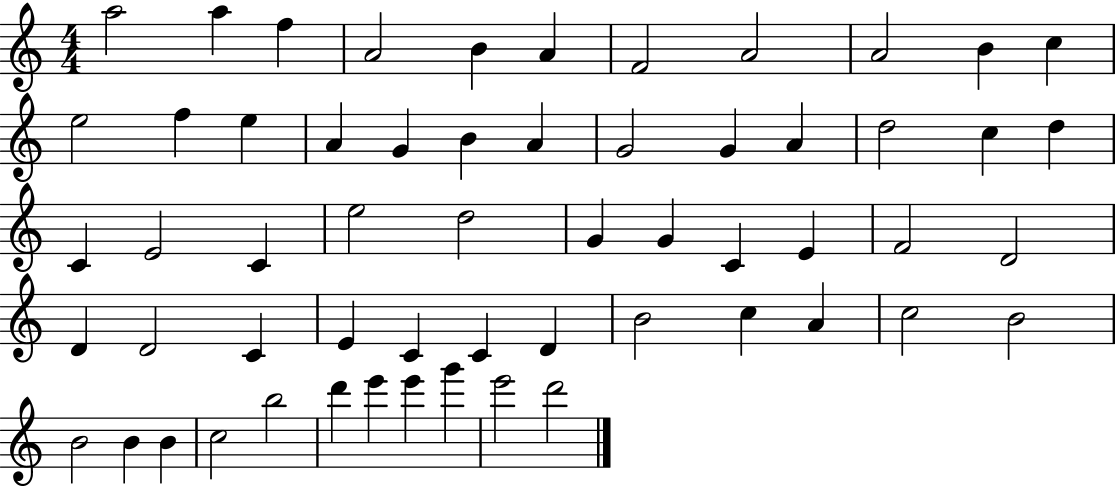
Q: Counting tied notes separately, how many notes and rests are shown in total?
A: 58